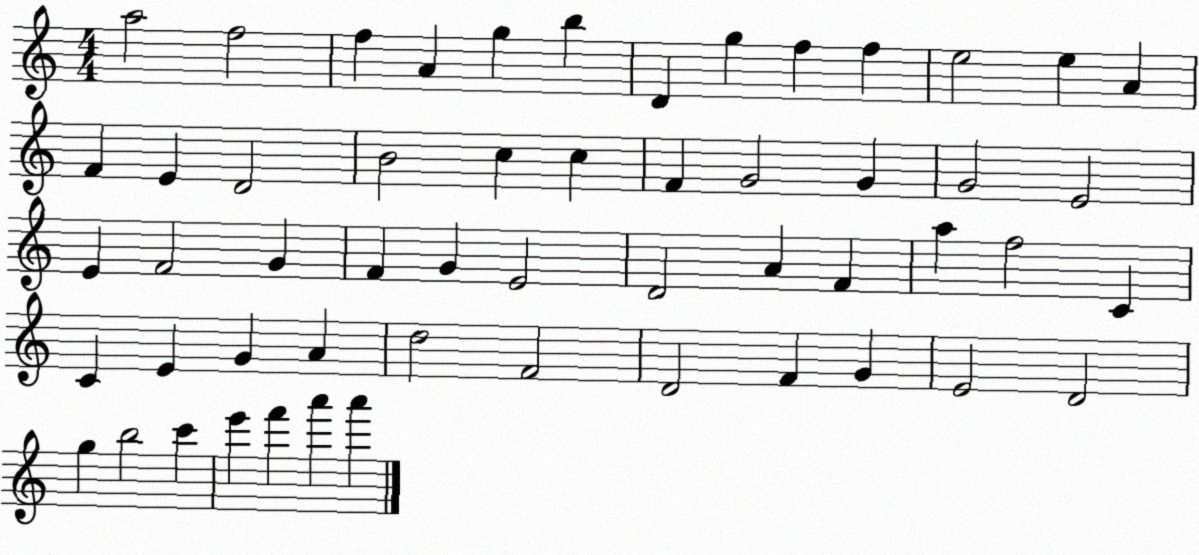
X:1
T:
M:4/4
L:1/8
K:C
a4 f4 | f2 A2 g2 b2 | D2 g2 f2 f2 | e4 e2 A2 |
F2 E2 D4 | B4 c2 c2 | F2 G4 G2 | G4 E4 |
E2 F4 G2 | F2 G2 E4 | D4 A2 F2 | a2 f4 C2 |
C2 E2 G2 A2 | d4 F4 | D4 F2 G2 | E4 D4 |
g2 b4 c'2 | e'2 f'2 a'2 a'2 |]